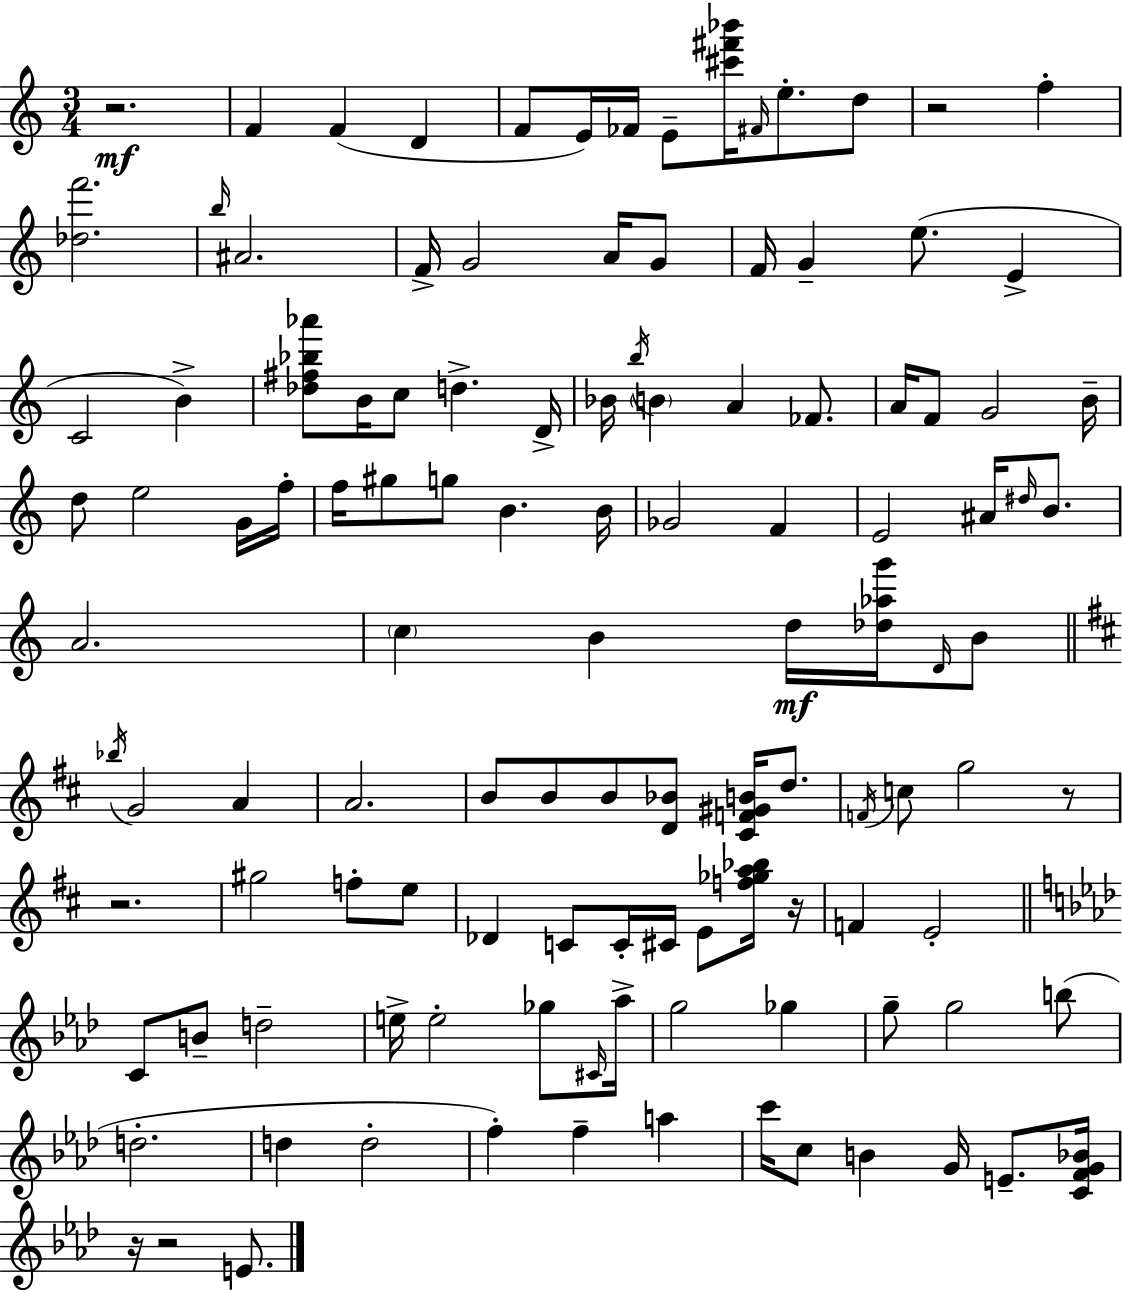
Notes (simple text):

R/h. F4/q F4/q D4/q F4/e E4/s Fb4/s E4/e [C#6,F#6,Bb6]/s {F#4/s} E5/e. D5/e R/h F5/q [Db5,F6]/h. {B5/s} A#4/h. F4/s G4/h A4/s G4/e F4/s G4/q E5/e. E4/q C4/h B4/q [Db5,F#5,Bb5,Ab6]/e B4/s C5/e D5/q. D4/s Bb4/s {B5/s} B4/q A4/q Fb4/e. A4/s F4/e G4/h B4/s D5/e E5/h G4/s F5/s F5/s G#5/e G5/e B4/q. B4/s Gb4/h F4/q E4/h A#4/s {D#5/s} B4/e. A4/h. C5/q B4/q D5/s [Db5,Ab5,G6]/s {D4/s} B4/e {Bb5/s} G4/h A4/q A4/h. B4/e B4/e B4/e [D4,Bb4]/e [C#4,F4,G#4,B4]/s D5/e. {F4/s} C5/e G5/h R/e R/h. G#5/h F5/e E5/e Db4/q C4/e C4/s C#4/s E4/e [F5,Gb5,A5,Bb5]/s R/s F4/q E4/h C4/e B4/e D5/h E5/s E5/h Gb5/e {C#4/s} Ab5/s G5/h Gb5/q G5/e G5/h B5/e D5/h. D5/q D5/h F5/q F5/q A5/q C6/s C5/e B4/q G4/s E4/e. [C4,F4,G4,Bb4]/s R/s R/h E4/e.